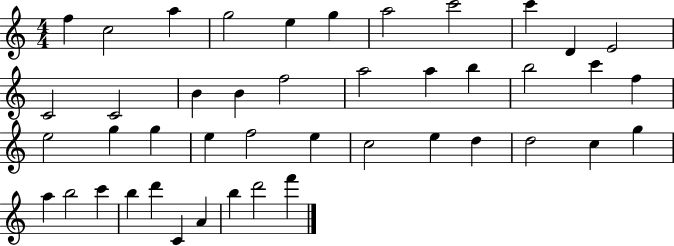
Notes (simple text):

F5/q C5/h A5/q G5/h E5/q G5/q A5/h C6/h C6/q D4/q E4/h C4/h C4/h B4/q B4/q F5/h A5/h A5/q B5/q B5/h C6/q F5/q E5/h G5/q G5/q E5/q F5/h E5/q C5/h E5/q D5/q D5/h C5/q G5/q A5/q B5/h C6/q B5/q D6/q C4/q A4/q B5/q D6/h F6/q